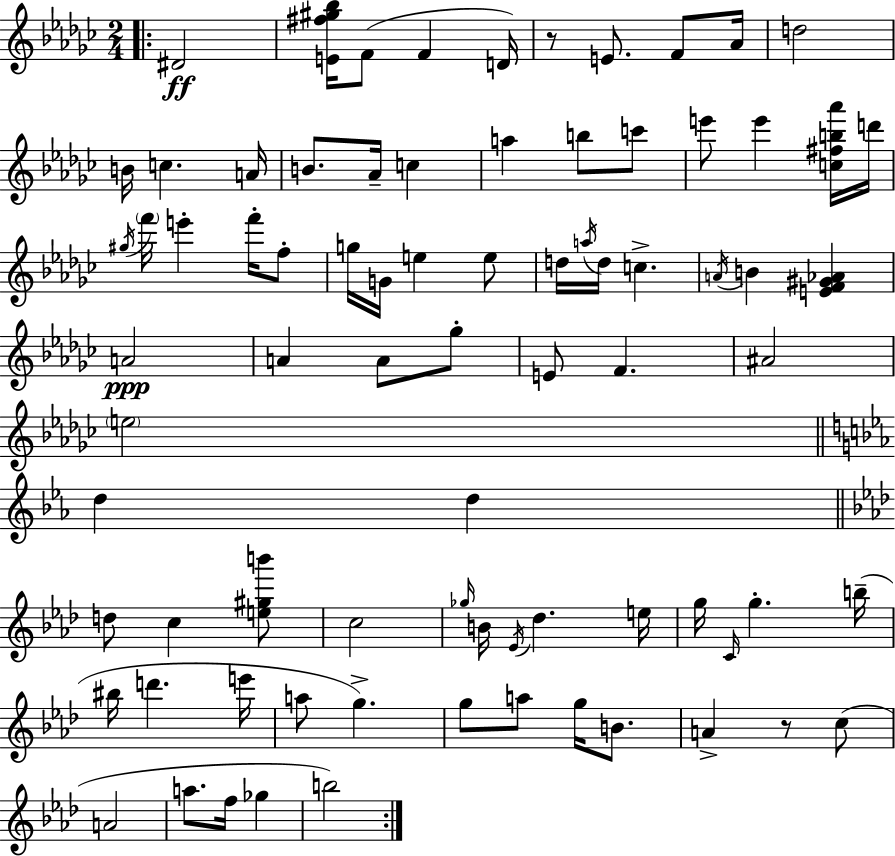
X:1
T:
M:2/4
L:1/8
K:Ebm
|: !ff!^D4 | [=E^f^gb]/2 (=F =F2 =D/2) | z =E3/2 F A/2 | =d4 |
=B/2 =c3 =A/2 | =B3/2 !tenuto!A/2 =c2 | =a2 =b =c' | =e' =e'2 [=c^f=ba']/2 =d'/2 |
{/^g/2} f'/2 .=e'2 .f'/2 .f | =g/2 =G/2 =e2 =e | =d/2 {/=a/2} =d/2 !accent!=c3 | {/=A/2} =B2 [=EF^G_A]2 |
!ppp!=A4 | =A2 =A .g | =E F3 | ^A4 |
=e4 ||
K:Eb
d2 d2 ||
K:Ab
=d c2 [=e^g=b'] | c4 | {_g/2} =B/2 {/E/2} d3 =e/2 | g/2 {C/2} .g3 (!tenuto!=b/2 |
^b/2 =d'3 =e'/2 | =a !accent!g3) | g =a g/2 =B3/2 | !accent!=A2 z (c |
=A4 | =a3/2 f/2 _g2 | =b4) :|